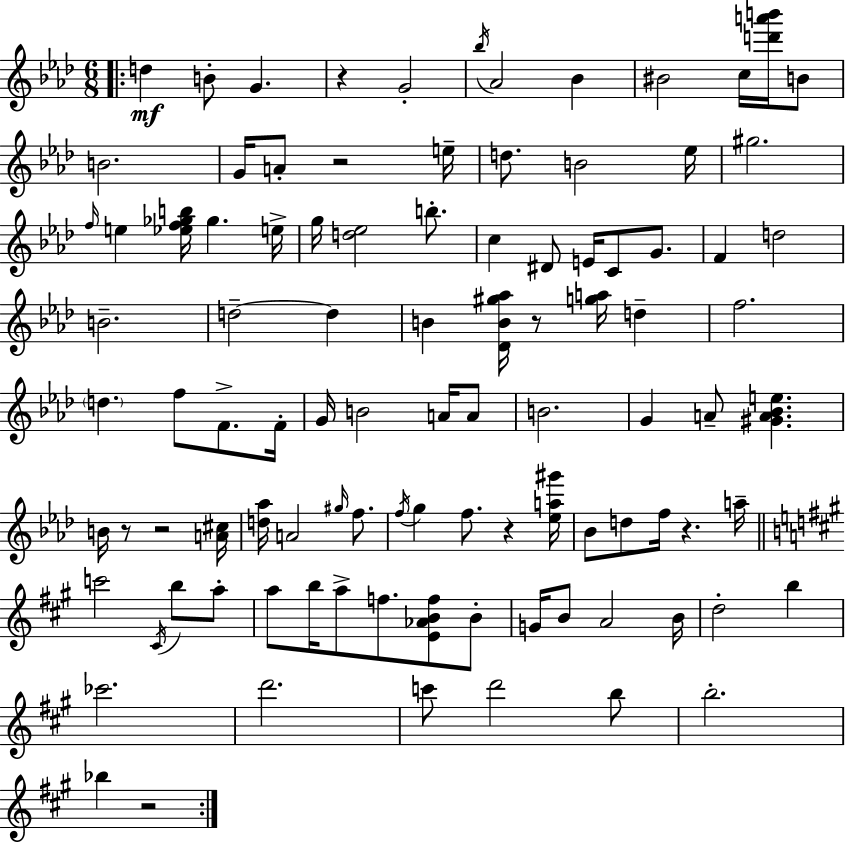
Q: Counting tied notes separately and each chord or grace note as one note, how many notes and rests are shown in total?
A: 99